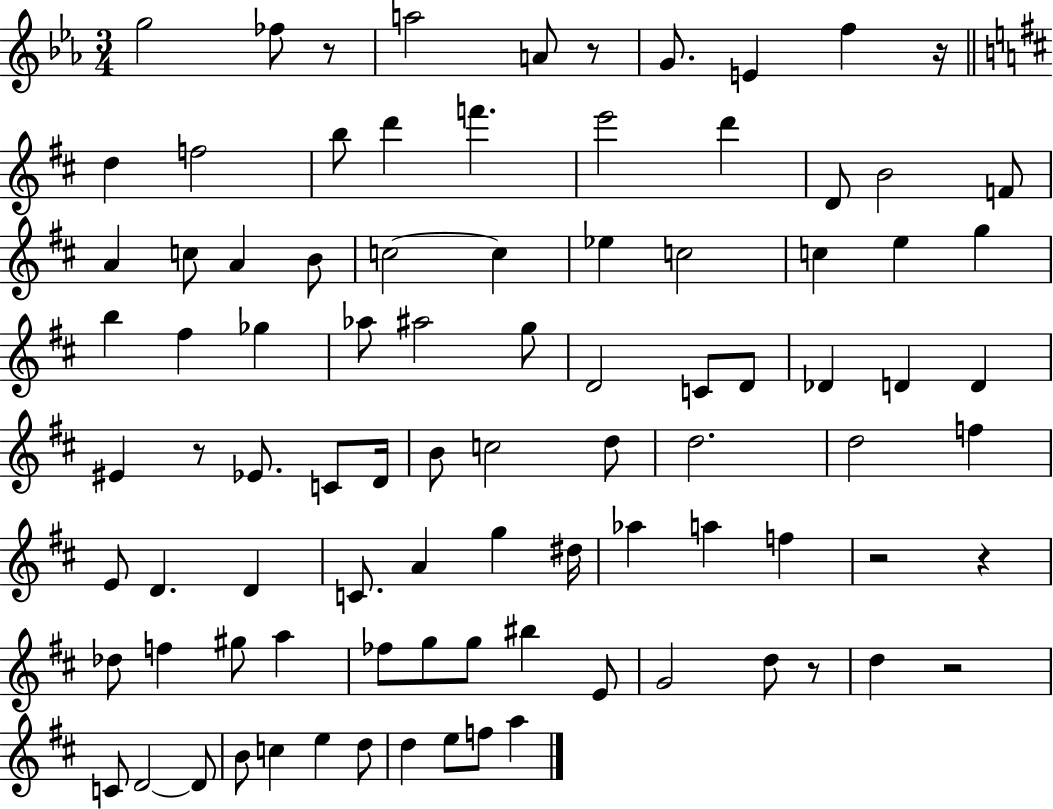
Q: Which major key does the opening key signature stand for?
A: Eb major